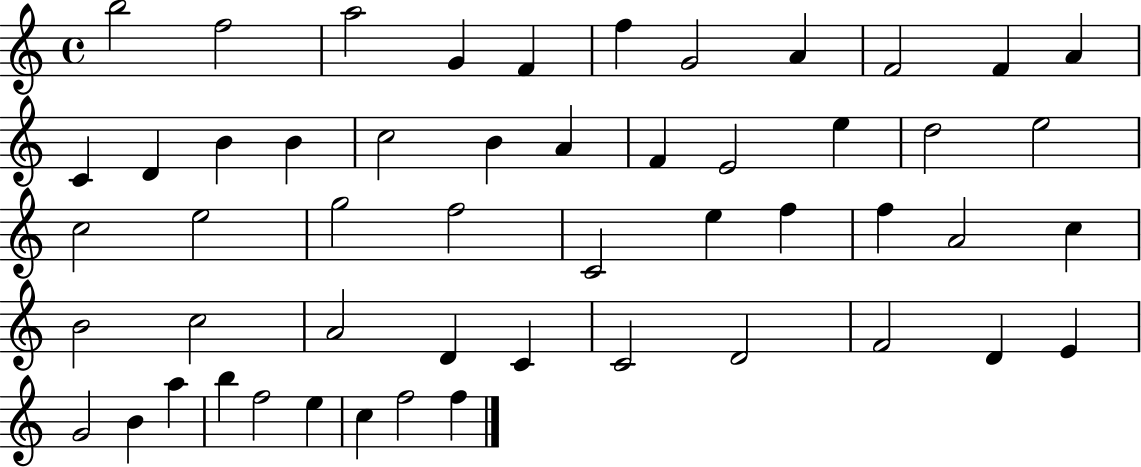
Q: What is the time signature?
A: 4/4